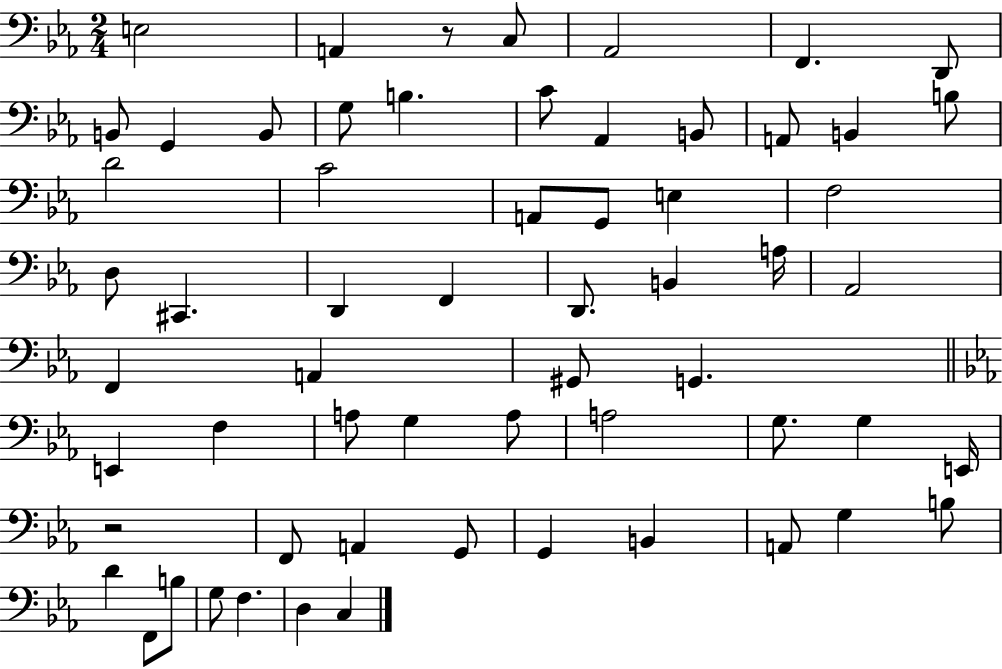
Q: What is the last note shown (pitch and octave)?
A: C3